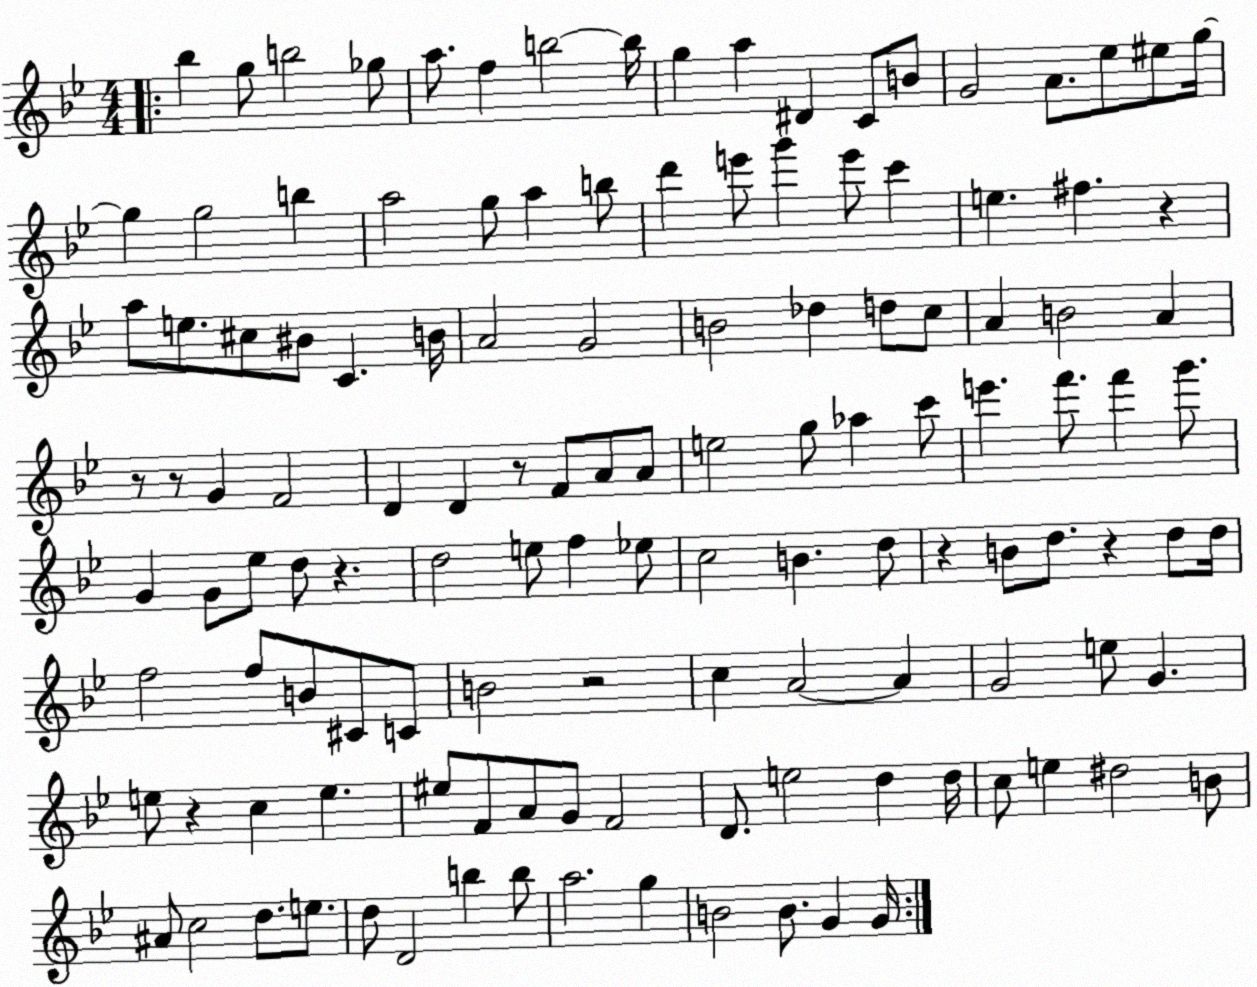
X:1
T:
M:4/4
L:1/8
K:Bb
|: b2 g =b4 _g | a3/2 f2 =b4- =b/2 | g2 a2 ^D2 C =B | G4 A3/2 e ^e g/2- |
g2 g4 =b2 | a4 g a2 =b | d'2 =e' g'2 =e' c'2 | =e3 ^f3 z2 |
a =e3/2 ^c ^B =C3 =B/2 | A4 G4 | =B4 _d2 =d c | A2 =B4 A2 |
z z G2 F4 | D2 D2 z F A A | =e4 g _a2 c' | =e'3 f'3/2 f'2 g'3/2 |
G2 G e d z3 | d4 =e f2 _e | c4 =B3 d | z2 =B d3/2 z2 d d/2 |
f4 f =B ^C =C | =B4 z4 | c2 A4- A2 | G4 =e G3 |
=e z2 c2 =e3 | ^e F A G F4 | D3/2 =e4 d2 d/2 | c =e2 ^d4 =B |
^A c4 d3/2 =e3/2 | d D4 =b2 =b | a6 g2 | =B4 =B3/2 G2 G/2 :|